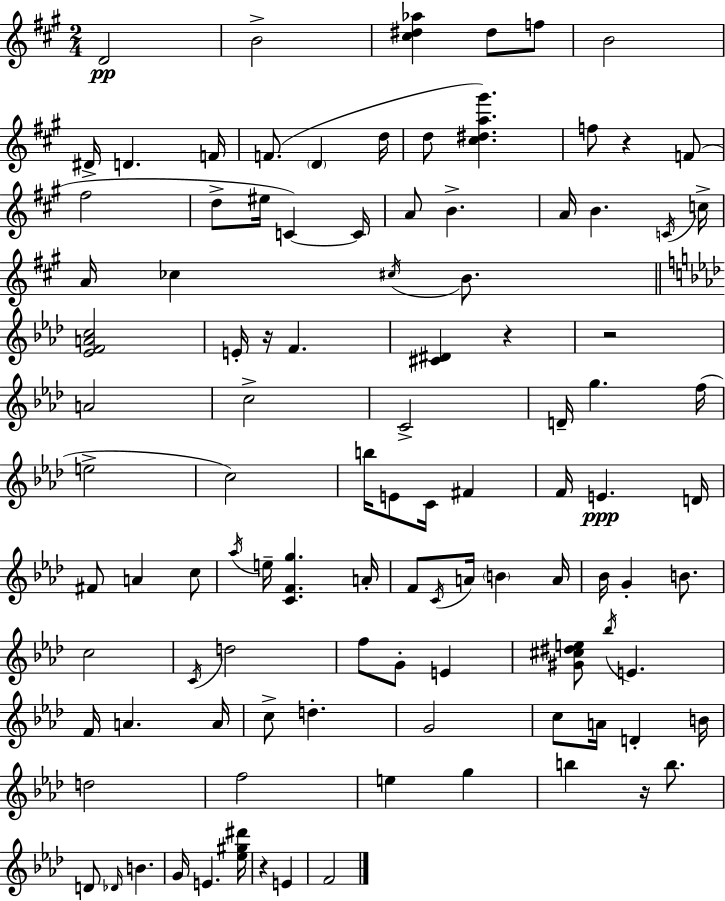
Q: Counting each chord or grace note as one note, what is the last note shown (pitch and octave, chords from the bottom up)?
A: F4